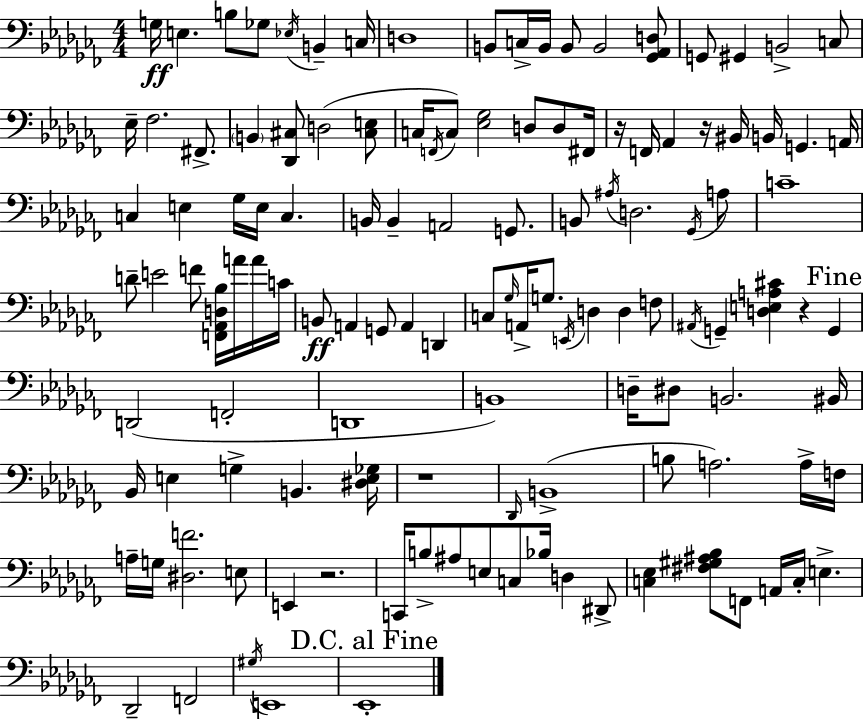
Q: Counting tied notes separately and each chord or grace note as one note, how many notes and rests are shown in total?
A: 125